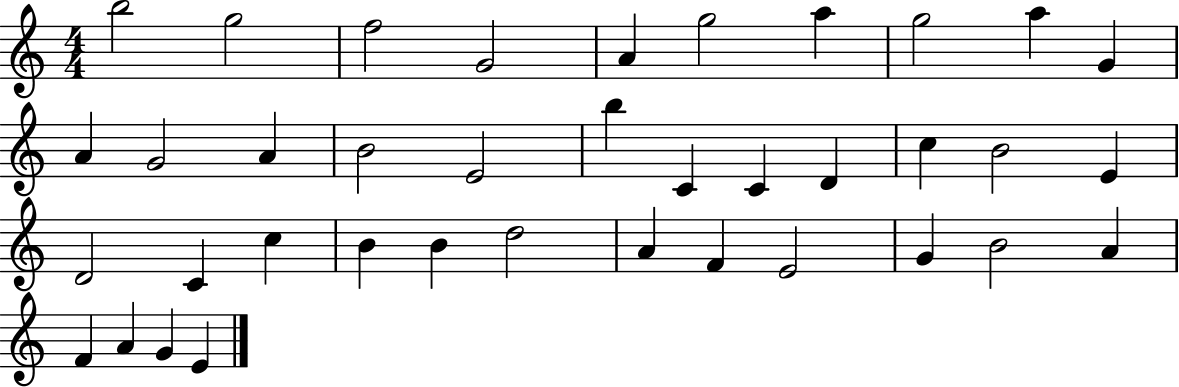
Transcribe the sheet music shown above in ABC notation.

X:1
T:
M:4/4
L:1/8
K:C
b4 g4 | f4 G4 | A2 g4 a2 | g4 a2 G2 |
A2 G4 A2 | B4 E4 | b2 C2 C2 D2 | c2 B4 E2 |
D4 C2 c2 | B2 B2 d4 | A2 F2 E4 | G2 B4 A2 |
F2 A2 G2 E2 |]